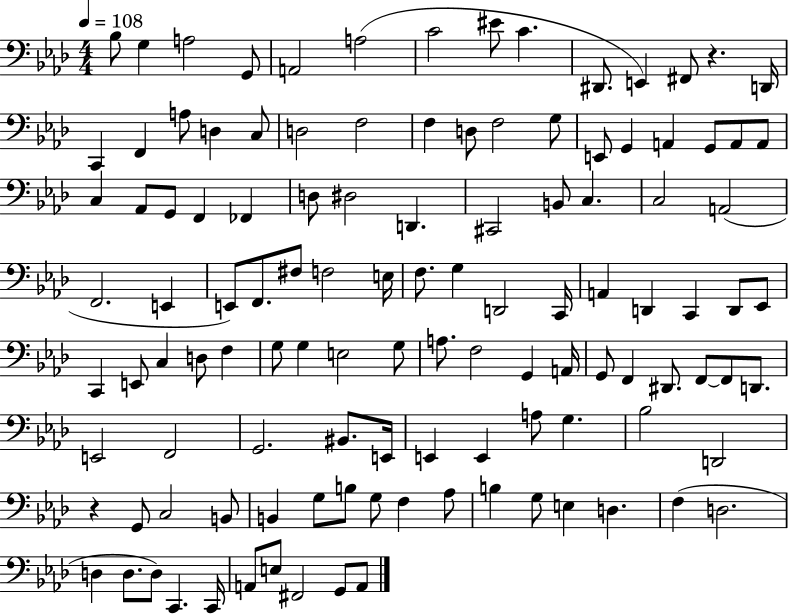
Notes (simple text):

Bb3/e G3/q A3/h G2/e A2/h A3/h C4/h E#4/e C4/q. D#2/e. E2/q F#2/e R/q. D2/s C2/q F2/q A3/e D3/q C3/e D3/h F3/h F3/q D3/e F3/h G3/e E2/e G2/q A2/q G2/e A2/e A2/e C3/q Ab2/e G2/e F2/q Fb2/q D3/e D#3/h D2/q. C#2/h B2/e C3/q. C3/h A2/h F2/h. E2/q E2/e F2/e. F#3/e F3/h E3/s F3/e. G3/q D2/h C2/s A2/q D2/q C2/q D2/e Eb2/e C2/q E2/e C3/q D3/e F3/q G3/e G3/q E3/h G3/e A3/e. F3/h G2/q A2/s G2/e F2/q D#2/e. F2/e F2/e D2/e. E2/h F2/h G2/h. B#2/e. E2/s E2/q E2/q A3/e G3/q. Bb3/h D2/h R/q G2/e C3/h B2/e B2/q G3/e B3/e G3/e F3/q Ab3/e B3/q G3/e E3/q D3/q. F3/q D3/h. D3/q D3/e. D3/e C2/q. C2/s A2/e E3/e F#2/h G2/e A2/e